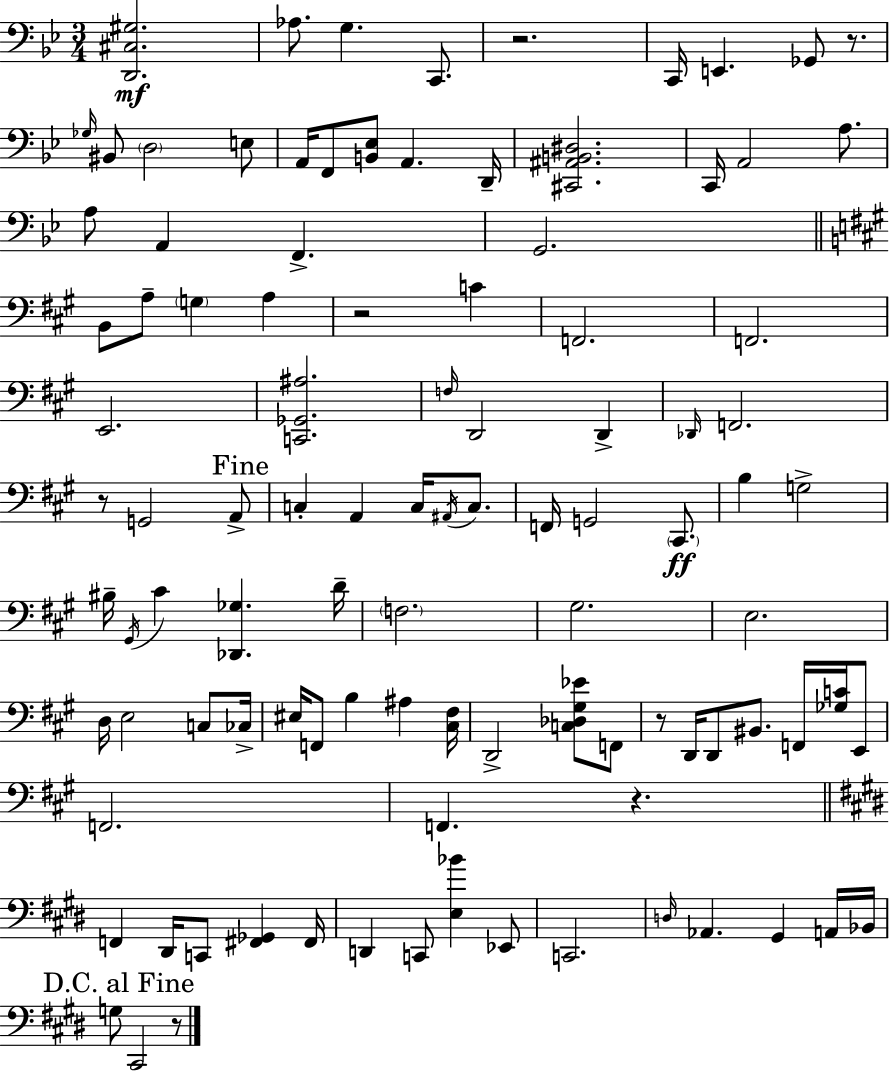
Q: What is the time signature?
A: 3/4